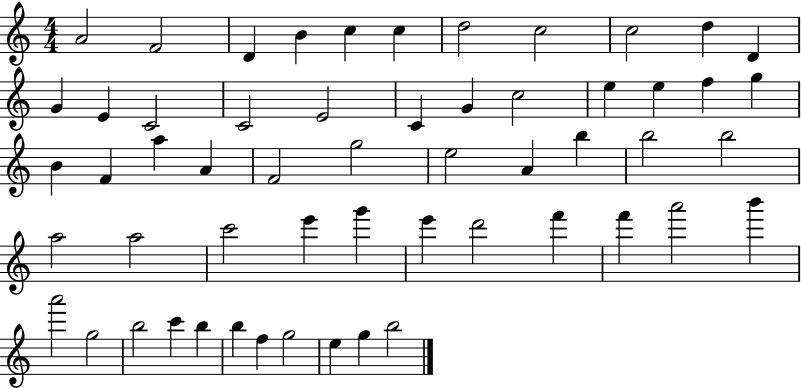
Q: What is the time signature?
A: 4/4